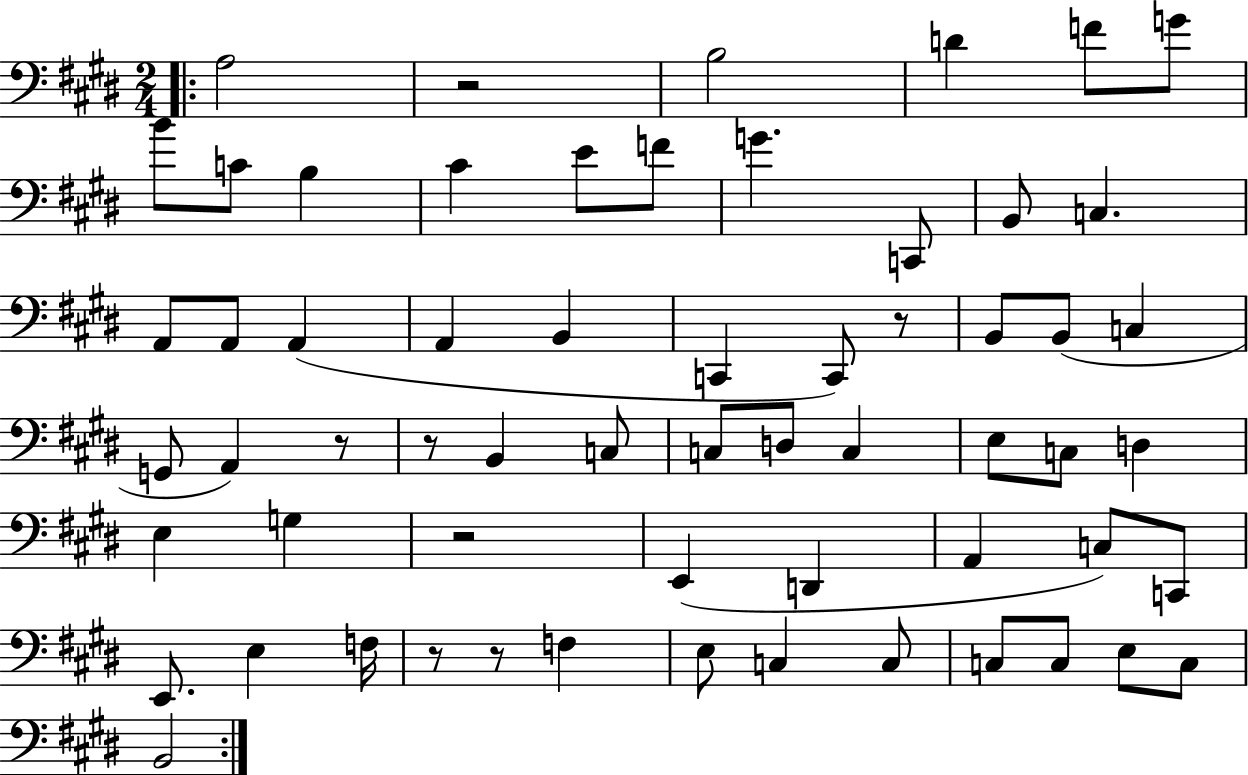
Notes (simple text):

A3/h R/h B3/h D4/q F4/e G4/e B4/e C4/e B3/q C#4/q E4/e F4/e G4/q. C2/e B2/e C3/q. A2/e A2/e A2/q A2/q B2/q C2/q C2/e R/e B2/e B2/e C3/q G2/e A2/q R/e R/e B2/q C3/e C3/e D3/e C3/q E3/e C3/e D3/q E3/q G3/q R/h E2/q D2/q A2/q C3/e C2/e E2/e. E3/q F3/s R/e R/e F3/q E3/e C3/q C3/e C3/e C3/e E3/e C3/e B2/h